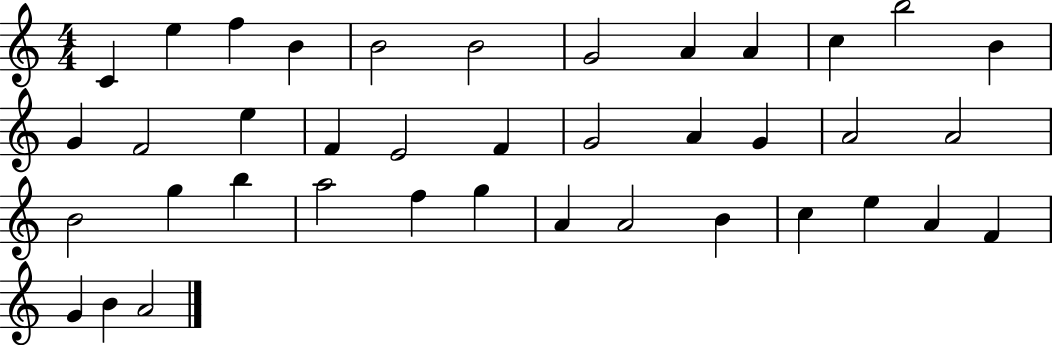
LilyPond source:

{
  \clef treble
  \numericTimeSignature
  \time 4/4
  \key c \major
  c'4 e''4 f''4 b'4 | b'2 b'2 | g'2 a'4 a'4 | c''4 b''2 b'4 | \break g'4 f'2 e''4 | f'4 e'2 f'4 | g'2 a'4 g'4 | a'2 a'2 | \break b'2 g''4 b''4 | a''2 f''4 g''4 | a'4 a'2 b'4 | c''4 e''4 a'4 f'4 | \break g'4 b'4 a'2 | \bar "|."
}